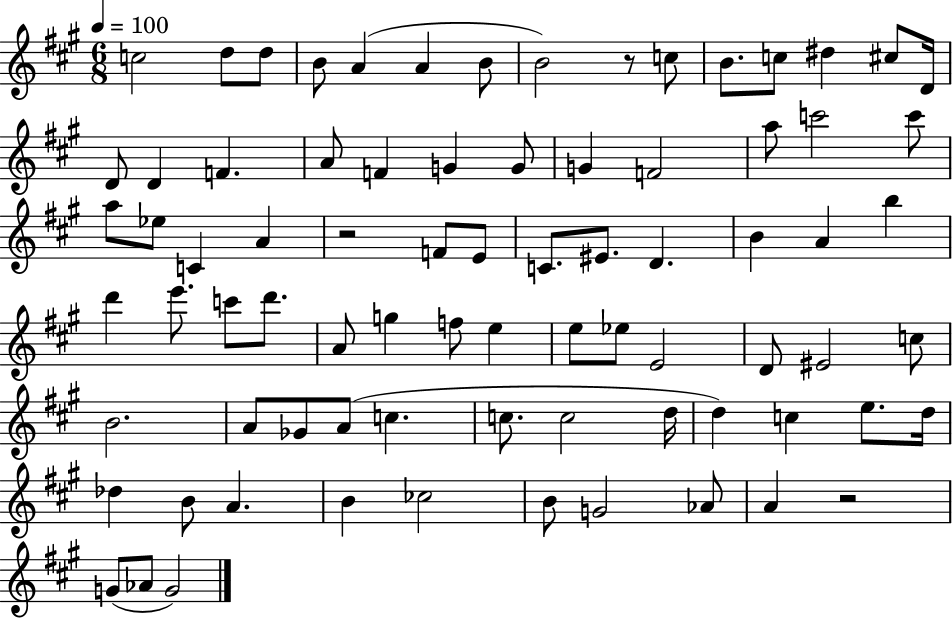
X:1
T:
M:6/8
L:1/8
Q:1/4=100
K:A
=c4 d d | B (A2 A2 B | B4) z =c | B3/2 =c ^d2 ^c =D/2 |
D D2 =F3 | A =F2 =G2 =G | =G2 =F4 | a =c'4 =c' |
a _e =C2 A2 | z4 =F E | =C3/2 ^E3/2 D3 | B2 A2 b2 |
d'2 e'3/2 =c' d'3/2 | A =g2 =f e2 | e _e =E4 | D ^E4 =c |
B6 | A _G (A =c3 | =c3/2 =c4 d/2 | d2) =c2 e3/2 d/2 |
_d2 B A3 | B2 _c4 | B =G4 _A | A2 z4 |
(=G _A =G4) |]